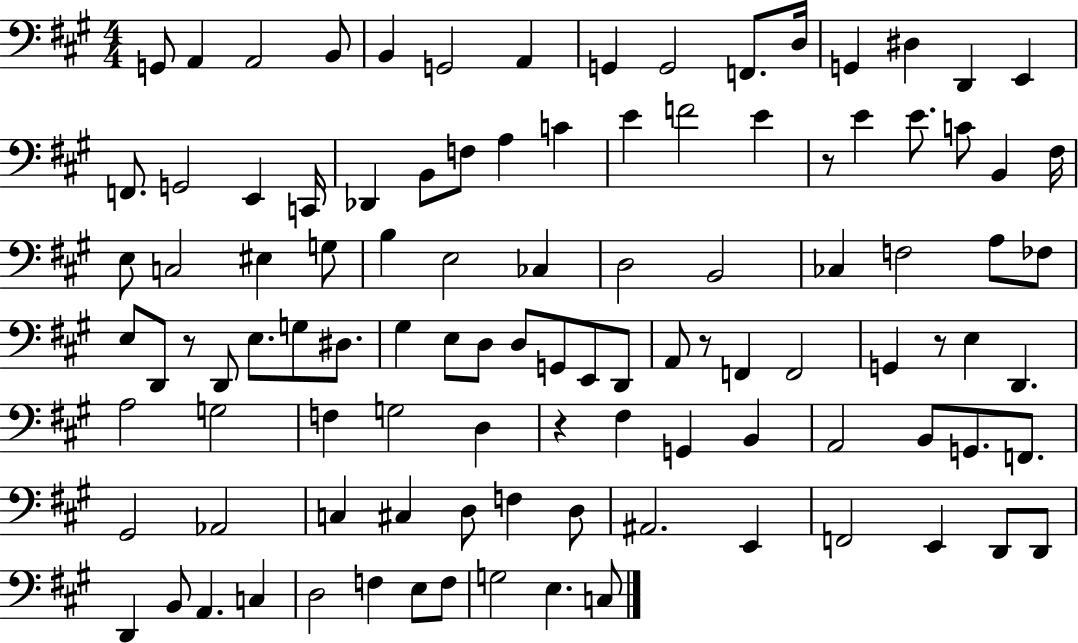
G2/e A2/q A2/h B2/e B2/q G2/h A2/q G2/q G2/h F2/e. D3/s G2/q D#3/q D2/q E2/q F2/e. G2/h E2/q C2/s Db2/q B2/e F3/e A3/q C4/q E4/q F4/h E4/q R/e E4/q E4/e. C4/e B2/q F#3/s E3/e C3/h E#3/q G3/e B3/q E3/h Cb3/q D3/h B2/h Cb3/q F3/h A3/e Fb3/e E3/e D2/e R/e D2/e E3/e. G3/e D#3/e. G#3/q E3/e D3/e D3/e G2/e E2/e D2/e A2/e R/e F2/q F2/h G2/q R/e E3/q D2/q. A3/h G3/h F3/q G3/h D3/q R/q F#3/q G2/q B2/q A2/h B2/e G2/e. F2/e. G#2/h Ab2/h C3/q C#3/q D3/e F3/q D3/e A#2/h. E2/q F2/h E2/q D2/e D2/e D2/q B2/e A2/q. C3/q D3/h F3/q E3/e F3/e G3/h E3/q. C3/e